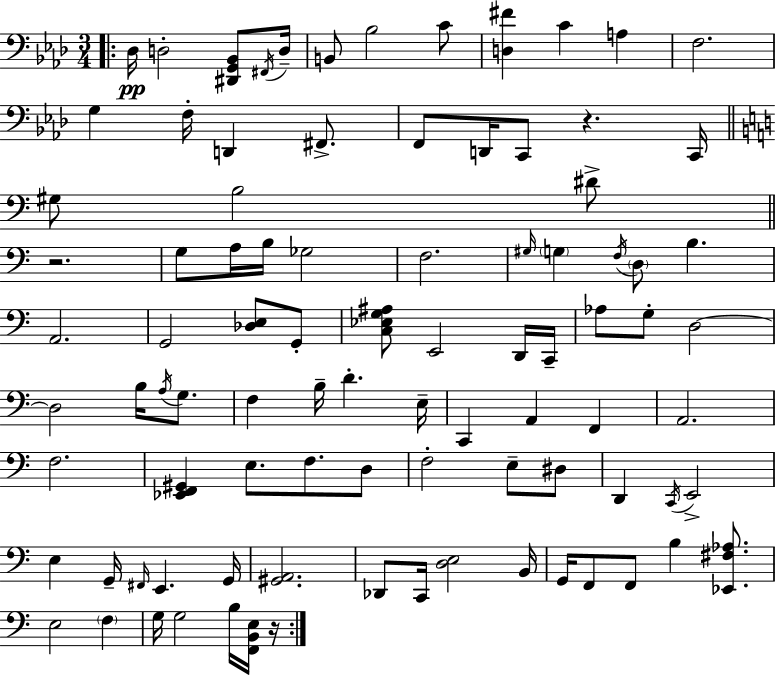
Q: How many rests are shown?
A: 3